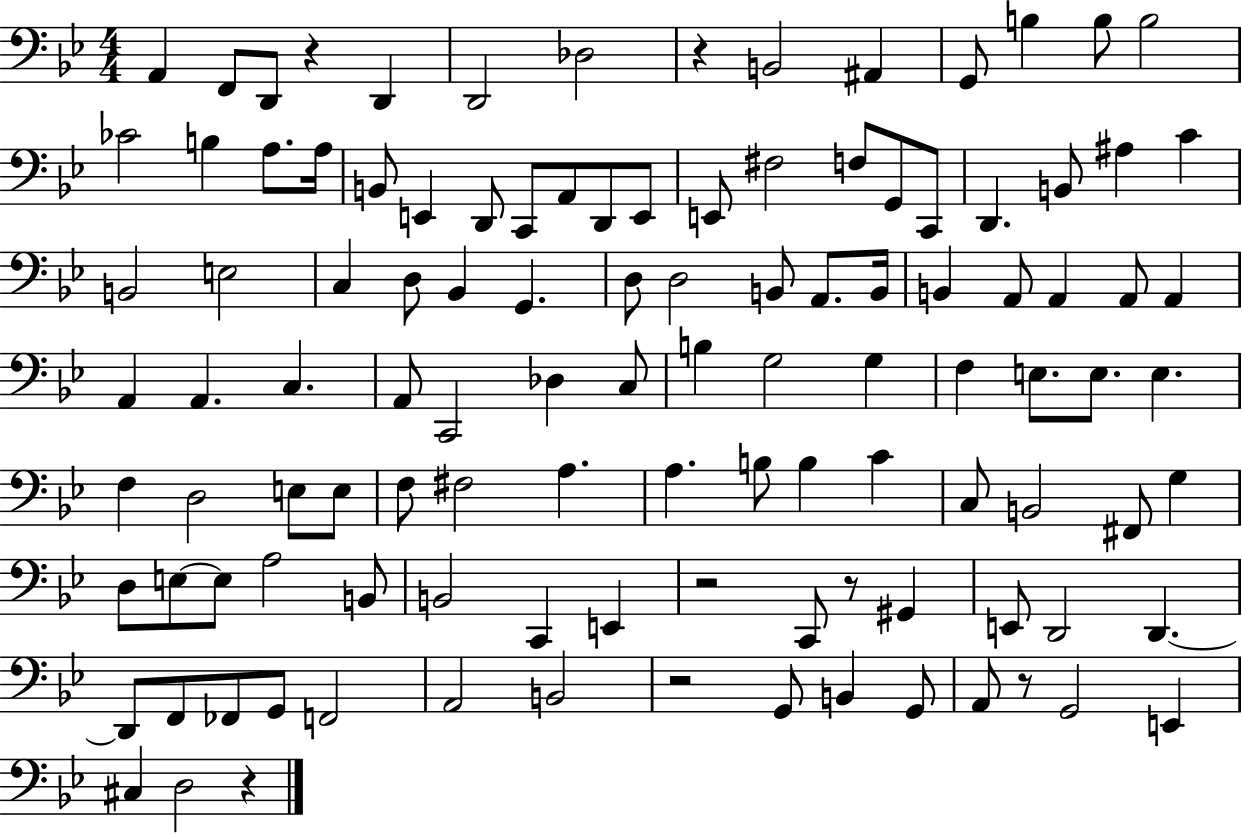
{
  \clef bass
  \numericTimeSignature
  \time 4/4
  \key bes \major
  a,4 f,8 d,8 r4 d,4 | d,2 des2 | r4 b,2 ais,4 | g,8 b4 b8 b2 | \break ces'2 b4 a8. a16 | b,8 e,4 d,8 c,8 a,8 d,8 e,8 | e,8 fis2 f8 g,8 c,8 | d,4. b,8 ais4 c'4 | \break b,2 e2 | c4 d8 bes,4 g,4. | d8 d2 b,8 a,8. b,16 | b,4 a,8 a,4 a,8 a,4 | \break a,4 a,4. c4. | a,8 c,2 des4 c8 | b4 g2 g4 | f4 e8. e8. e4. | \break f4 d2 e8 e8 | f8 fis2 a4. | a4. b8 b4 c'4 | c8 b,2 fis,8 g4 | \break d8 e8~ e8 a2 b,8 | b,2 c,4 e,4 | r2 c,8 r8 gis,4 | e,8 d,2 d,4.~ | \break d,8 f,8 fes,8 g,8 f,2 | a,2 b,2 | r2 g,8 b,4 g,8 | a,8 r8 g,2 e,4 | \break cis4 d2 r4 | \bar "|."
}